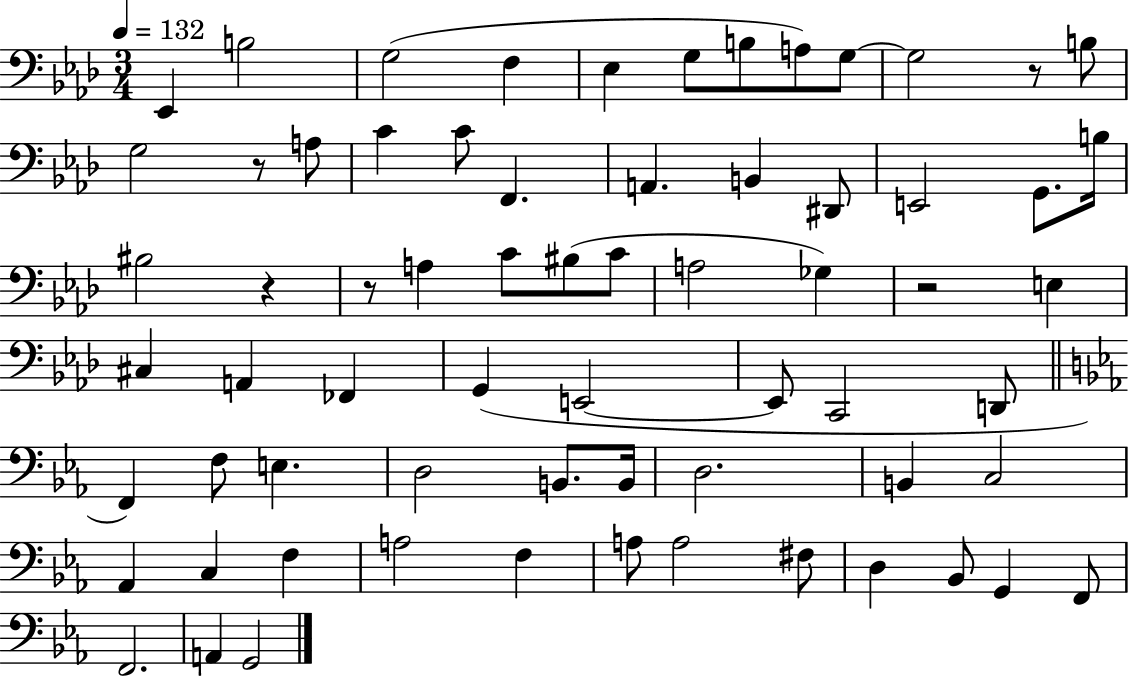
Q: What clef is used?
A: bass